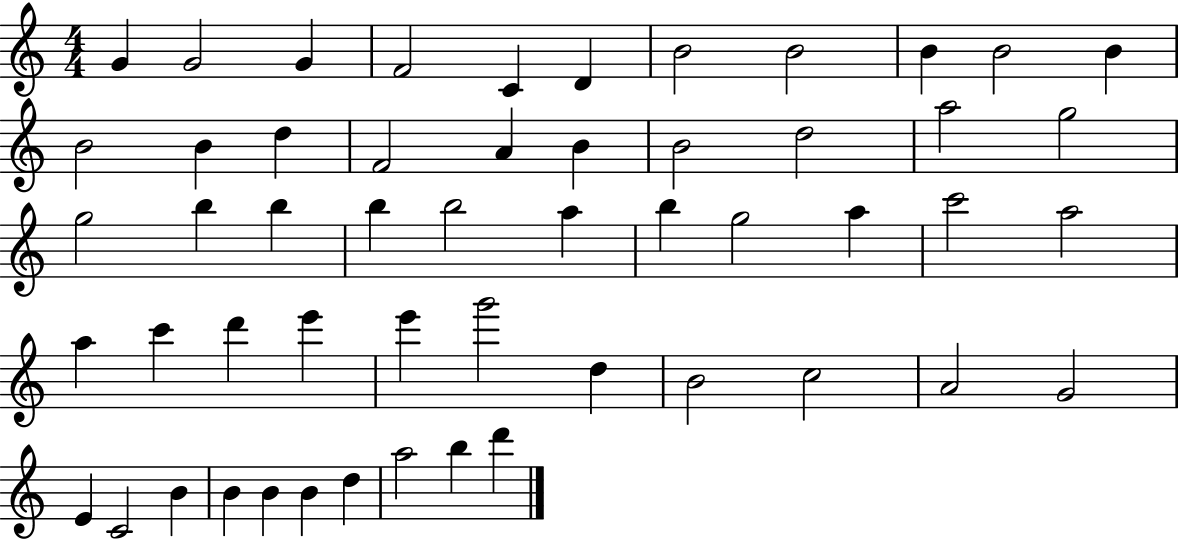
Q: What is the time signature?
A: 4/4